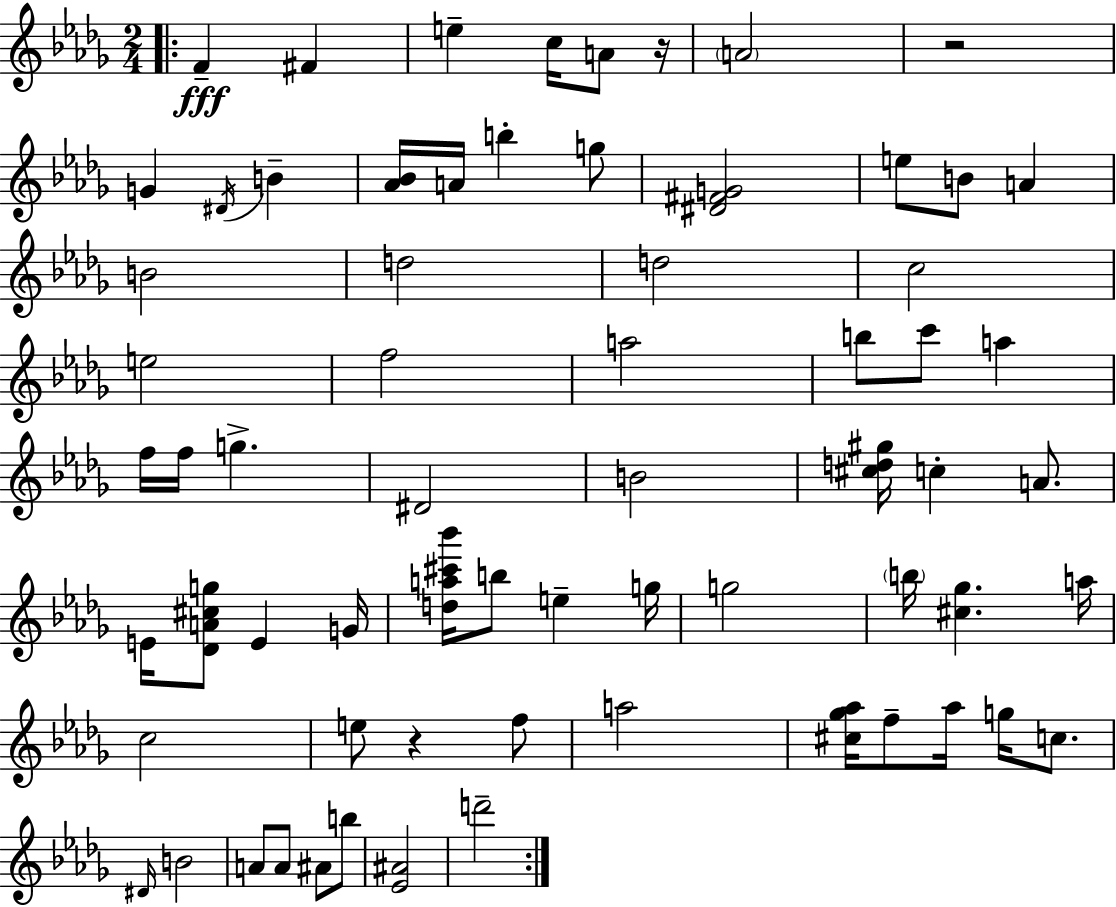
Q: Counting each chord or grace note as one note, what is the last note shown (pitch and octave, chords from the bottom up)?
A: D6